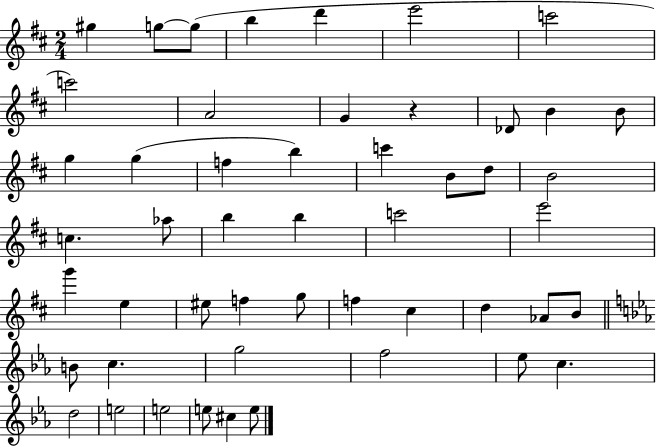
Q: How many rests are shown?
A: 1